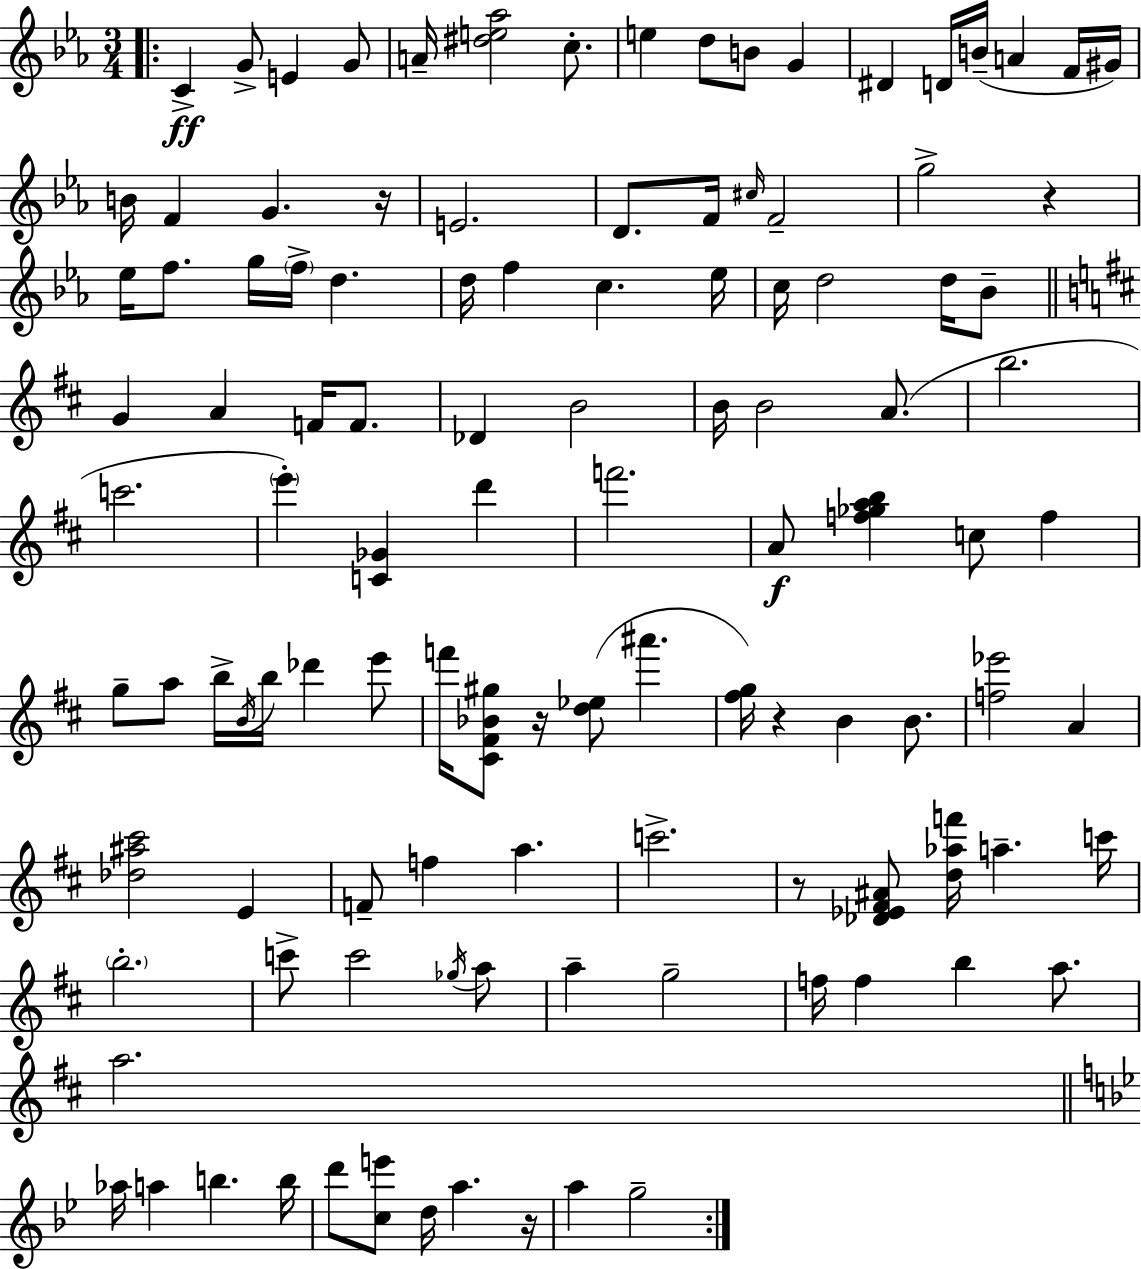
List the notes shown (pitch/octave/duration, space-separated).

C4/q G4/e E4/q G4/e A4/s [D#5,E5,Ab5]/h C5/e. E5/q D5/e B4/e G4/q D#4/q D4/s B4/s A4/q F4/s G#4/s B4/s F4/q G4/q. R/s E4/h. D4/e. F4/s {C#5/s} F4/h G5/h R/q Eb5/s F5/e. G5/s F5/s D5/q. D5/s F5/q C5/q. Eb5/s C5/s D5/h D5/s Bb4/e G4/q A4/q F4/s F4/e. Db4/q B4/h B4/s B4/h A4/e. B5/h. C6/h. E6/q [C4,Gb4]/q D6/q F6/h. A4/e [F5,Gb5,A5,B5]/q C5/e F5/q G5/e A5/e B5/s {B4/s} B5/s Db6/q E6/e F6/s [C#4,F#4,Bb4,G#5]/e R/s [D5,Eb5]/e A#6/q. [F#5,G5]/s R/q B4/q B4/e. [F5,Eb6]/h A4/q [Db5,A#5,C#6]/h E4/q F4/e F5/q A5/q. C6/h. R/e [Db4,Eb4,F#4,A#4]/e [D5,Ab5,F6]/s A5/q. C6/s B5/h. C6/e C6/h {Gb5/s} A5/e A5/q G5/h F5/s F5/q B5/q A5/e. A5/h. Ab5/s A5/q B5/q. B5/s D6/e [C5,E6]/e D5/s A5/q. R/s A5/q G5/h